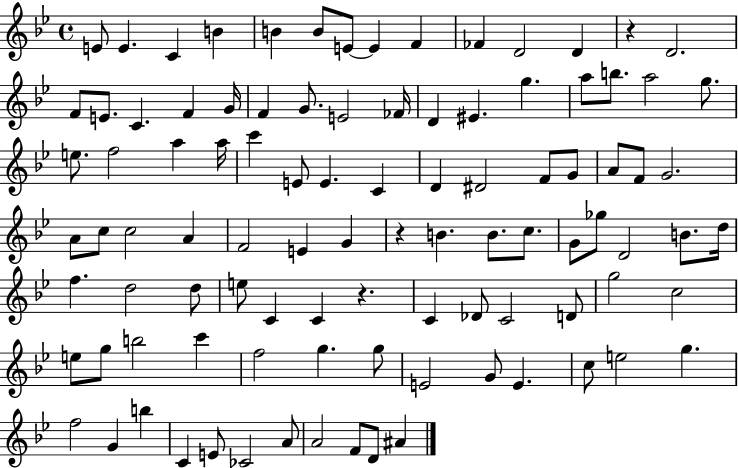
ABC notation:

X:1
T:
M:C
L:1/8
K:Bb
=E =E3 C2 =B2 | =B2 =B =E- =E2 F2 | _F2 D4 D2 | z2 D6 |
F =E3/2 C3 F2 G/2 | F2 G3/2 =E4 _F/2 | D2 ^E3 g3 | a =b3/2 a4 g3/2 |
=e3/2 f4 a2 a/2 | c'2 =E =E3 C2 | D2 ^D4 F G | A F G6 |
A c c4 A2 | F4 =E2 G2 | z2 =B3 =B3/2 c3/2 | G _g D4 =B3/2 d/2 |
f3 d4 d | =e C2 C2 z3 | C2 _D C4 =D | g4 c4 |
=e g =b4 c'2 | f4 g3 g | =E4 G =E3 | c =e4 g3 |
f4 G2 =b2 | C2 =E _C4 A | A4 F D ^A2 |]